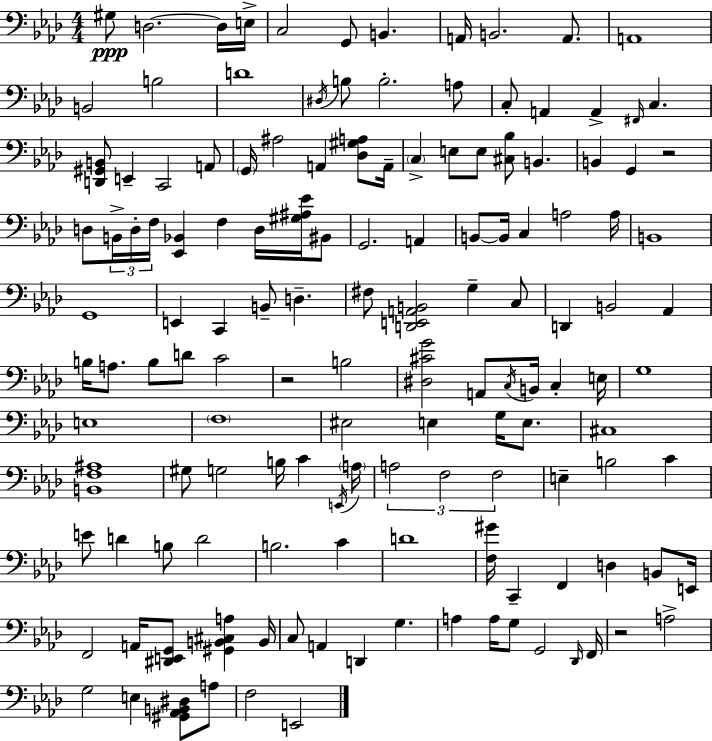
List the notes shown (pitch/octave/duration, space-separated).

G#3/e D3/h. D3/s E3/s C3/h G2/e B2/q. A2/s B2/h. A2/e. A2/w B2/h B3/h D4/w {D#3/s} B3/e B3/h. A3/e C3/e A2/q A2/q {F#2/s} C3/q. [D2,G#2,B2]/e E2/q C2/h A2/e G2/s A#3/h A2/q [Db3,G#3,A3]/e A2/s C3/q E3/e E3/e [C#3,Bb3]/e B2/q. B2/q G2/q R/h D3/e 3(B2/s D3/s F3/s) [Eb2,Bb2]/q F3/q D3/s [G#3,A#3,Eb4]/s B#2/e G2/h. A2/q B2/e B2/s C3/q A3/h A3/s B2/w G2/w E2/q C2/q B2/e D3/q. F#3/e [D2,E2,A2,B2]/h G3/q C3/e D2/q B2/h Ab2/q B3/s A3/e. B3/e D4/e C4/h R/h B3/h [D#3,C#4,G4]/h A2/e {C3/s} B2/s C3/q E3/s G3/w E3/w F3/w E#3/h E3/q G3/s E3/e. C#3/w [B2,F3,A#3]/w G#3/e G3/h B3/s C4/q {E2/s} A3/s 3(A3/h F3/h F3/h) E3/q B3/h C4/q E4/e D4/q B3/e D4/h B3/h. C4/q D4/w [F3,G#4]/s C2/q F2/q D3/q B2/e E2/s F2/h A2/s [D#2,E2,G2]/e [G#2,B2,C#3,A3]/q B2/s C3/e A2/q D2/q G3/q. A3/q A3/s G3/e G2/h {Db2/s} F2/s R/h A3/h G3/h E3/q [G#2,Ab2,B2,D#3]/e A3/e F3/h E2/h